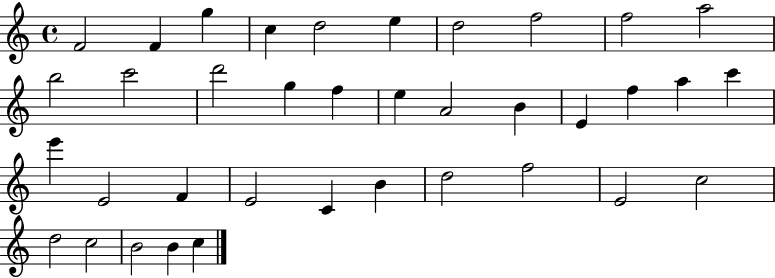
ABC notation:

X:1
T:
M:C
L:1/8
K:C
F4 F2 g2 | c2 d4 e2 | d4 f4 | f4 a4 |
b4 c'4 | d'4 g2 f2 | e2 A4 B2 | E2 f2 a2 c'2 |
e'2 E4 F2 | E4 C2 B2 | d4 f4 | E4 c4 |
d4 c4 | B4 B2 c2 |]